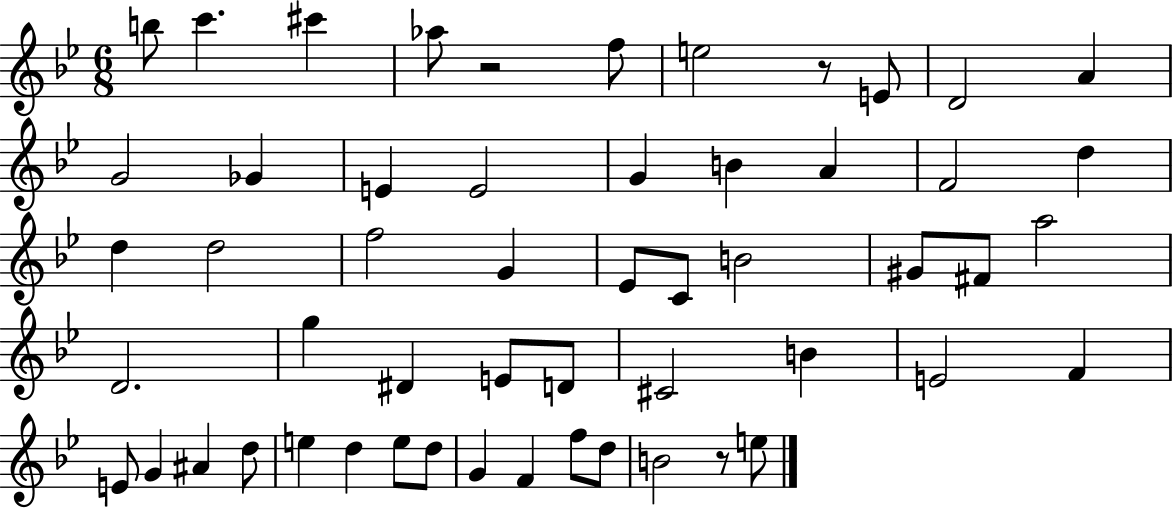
{
  \clef treble
  \numericTimeSignature
  \time 6/8
  \key bes \major
  b''8 c'''4. cis'''4 | aes''8 r2 f''8 | e''2 r8 e'8 | d'2 a'4 | \break g'2 ges'4 | e'4 e'2 | g'4 b'4 a'4 | f'2 d''4 | \break d''4 d''2 | f''2 g'4 | ees'8 c'8 b'2 | gis'8 fis'8 a''2 | \break d'2. | g''4 dis'4 e'8 d'8 | cis'2 b'4 | e'2 f'4 | \break e'8 g'4 ais'4 d''8 | e''4 d''4 e''8 d''8 | g'4 f'4 f''8 d''8 | b'2 r8 e''8 | \break \bar "|."
}